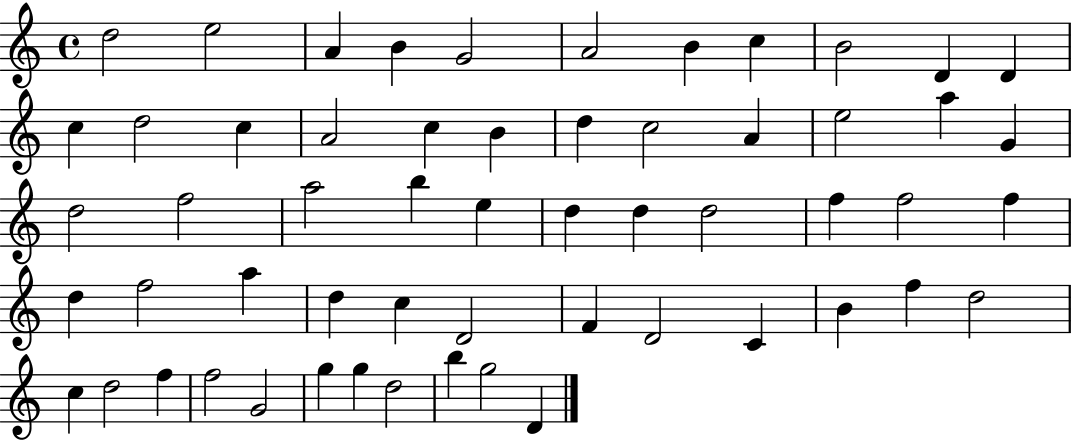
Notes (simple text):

D5/h E5/h A4/q B4/q G4/h A4/h B4/q C5/q B4/h D4/q D4/q C5/q D5/h C5/q A4/h C5/q B4/q D5/q C5/h A4/q E5/h A5/q G4/q D5/h F5/h A5/h B5/q E5/q D5/q D5/q D5/h F5/q F5/h F5/q D5/q F5/h A5/q D5/q C5/q D4/h F4/q D4/h C4/q B4/q F5/q D5/h C5/q D5/h F5/q F5/h G4/h G5/q G5/q D5/h B5/q G5/h D4/q